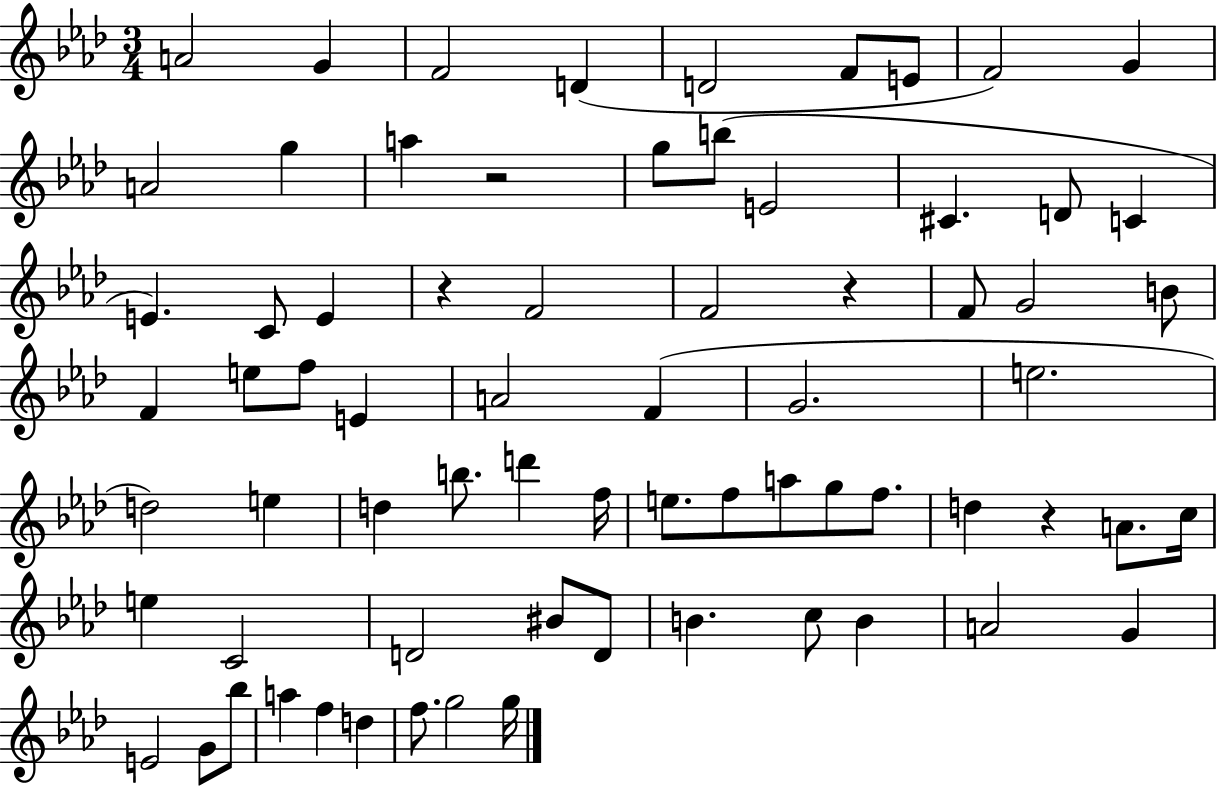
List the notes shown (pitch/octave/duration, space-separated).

A4/h G4/q F4/h D4/q D4/h F4/e E4/e F4/h G4/q A4/h G5/q A5/q R/h G5/e B5/e E4/h C#4/q. D4/e C4/q E4/q. C4/e E4/q R/q F4/h F4/h R/q F4/e G4/h B4/e F4/q E5/e F5/e E4/q A4/h F4/q G4/h. E5/h. D5/h E5/q D5/q B5/e. D6/q F5/s E5/e. F5/e A5/e G5/e F5/e. D5/q R/q A4/e. C5/s E5/q C4/h D4/h B#4/e D4/e B4/q. C5/e B4/q A4/h G4/q E4/h G4/e Bb5/e A5/q F5/q D5/q F5/e. G5/h G5/s